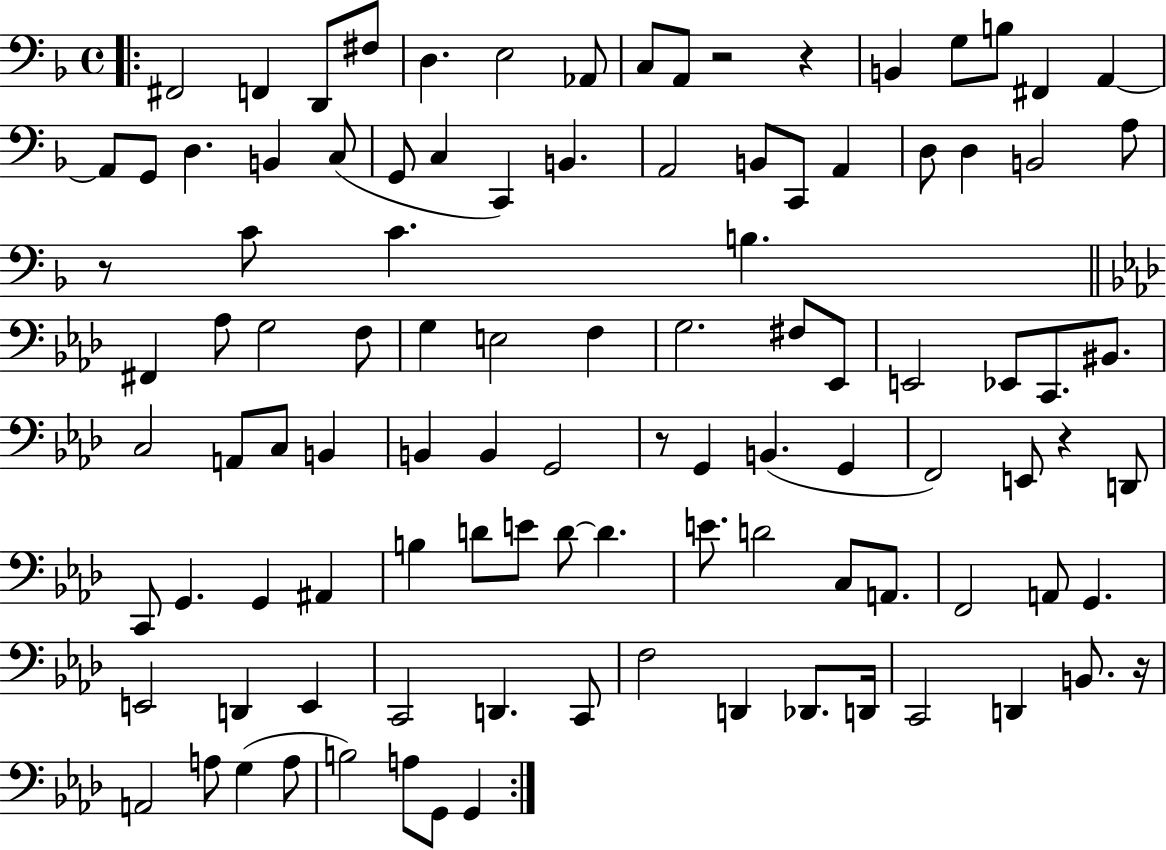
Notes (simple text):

F#2/h F2/q D2/e F#3/e D3/q. E3/h Ab2/e C3/e A2/e R/h R/q B2/q G3/e B3/e F#2/q A2/q A2/e G2/e D3/q. B2/q C3/e G2/e C3/q C2/q B2/q. A2/h B2/e C2/e A2/q D3/e D3/q B2/h A3/e R/e C4/e C4/q. B3/q. F#2/q Ab3/e G3/h F3/e G3/q E3/h F3/q G3/h. F#3/e Eb2/e E2/h Eb2/e C2/e. B#2/e. C3/h A2/e C3/e B2/q B2/q B2/q G2/h R/e G2/q B2/q. G2/q F2/h E2/e R/q D2/e C2/e G2/q. G2/q A#2/q B3/q D4/e E4/e D4/e D4/q. E4/e. D4/h C3/e A2/e. F2/h A2/e G2/q. E2/h D2/q E2/q C2/h D2/q. C2/e F3/h D2/q Db2/e. D2/s C2/h D2/q B2/e. R/s A2/h A3/e G3/q A3/e B3/h A3/e G2/e G2/q